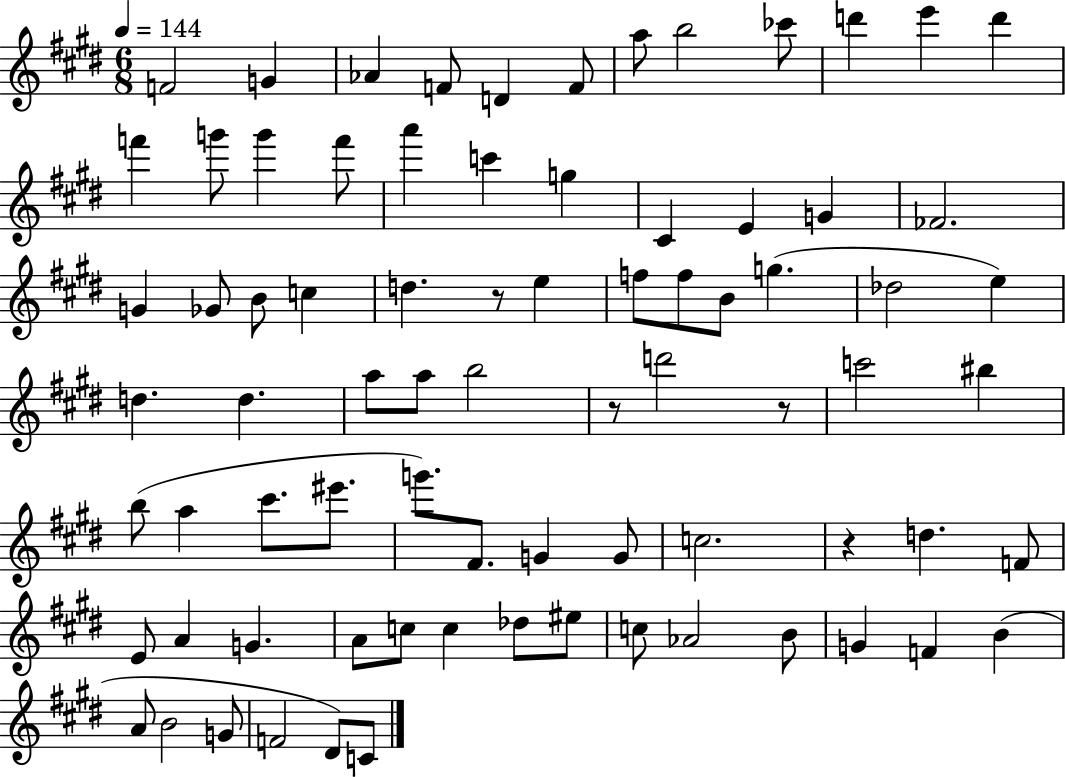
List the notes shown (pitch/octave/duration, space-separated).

F4/h G4/q Ab4/q F4/e D4/q F4/e A5/e B5/h Cb6/e D6/q E6/q D6/q F6/q G6/e G6/q F6/e A6/q C6/q G5/q C#4/q E4/q G4/q Fb4/h. G4/q Gb4/e B4/e C5/q D5/q. R/e E5/q F5/e F5/e B4/e G5/q. Db5/h E5/q D5/q. D5/q. A5/e A5/e B5/h R/e D6/h R/e C6/h B#5/q B5/e A5/q C#6/e. E#6/e. G6/e. F#4/e. G4/q G4/e C5/h. R/q D5/q. F4/e E4/e A4/q G4/q. A4/e C5/e C5/q Db5/e E#5/e C5/e Ab4/h B4/e G4/q F4/q B4/q A4/e B4/h G4/e F4/h D#4/e C4/e